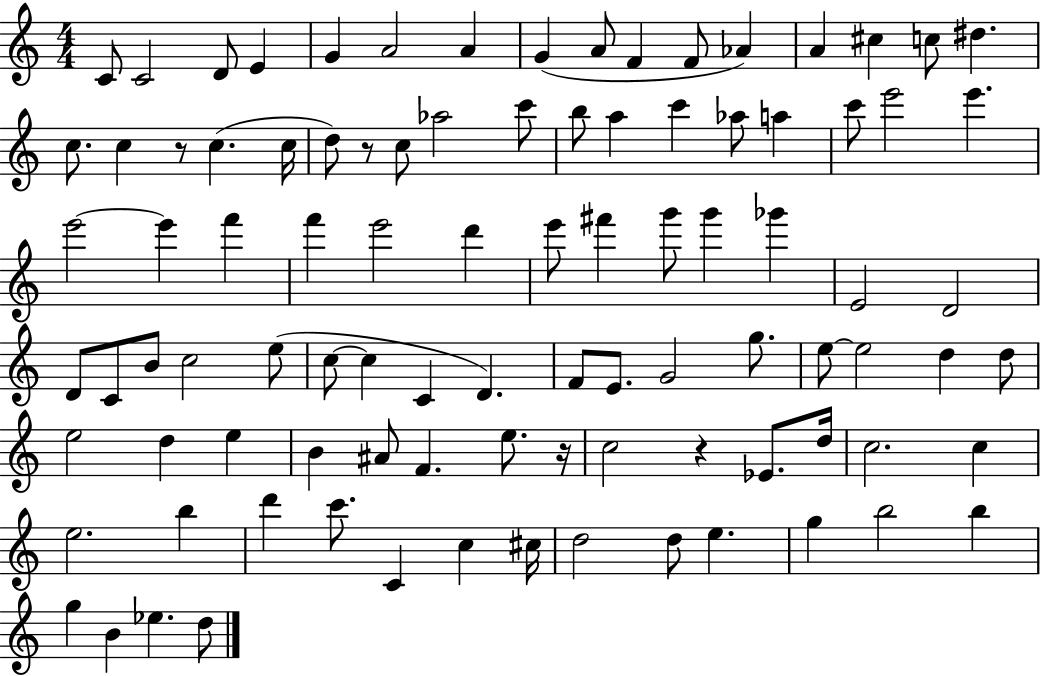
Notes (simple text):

C4/e C4/h D4/e E4/q G4/q A4/h A4/q G4/q A4/e F4/q F4/e Ab4/q A4/q C#5/q C5/e D#5/q. C5/e. C5/q R/e C5/q. C5/s D5/e R/e C5/e Ab5/h C6/e B5/e A5/q C6/q Ab5/e A5/q C6/e E6/h E6/q. E6/h E6/q F6/q F6/q E6/h D6/q E6/e F#6/q G6/e G6/q Gb6/q E4/h D4/h D4/e C4/e B4/e C5/h E5/e C5/e C5/q C4/q D4/q. F4/e E4/e. G4/h G5/e. E5/e E5/h D5/q D5/e E5/h D5/q E5/q B4/q A#4/e F4/q. E5/e. R/s C5/h R/q Eb4/e. D5/s C5/h. C5/q E5/h. B5/q D6/q C6/e. C4/q C5/q C#5/s D5/h D5/e E5/q. G5/q B5/h B5/q G5/q B4/q Eb5/q. D5/e